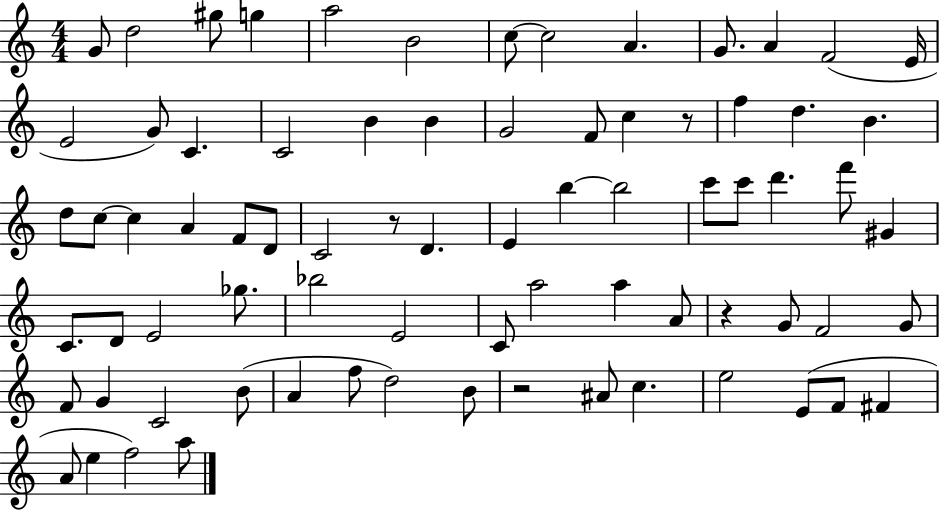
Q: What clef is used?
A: treble